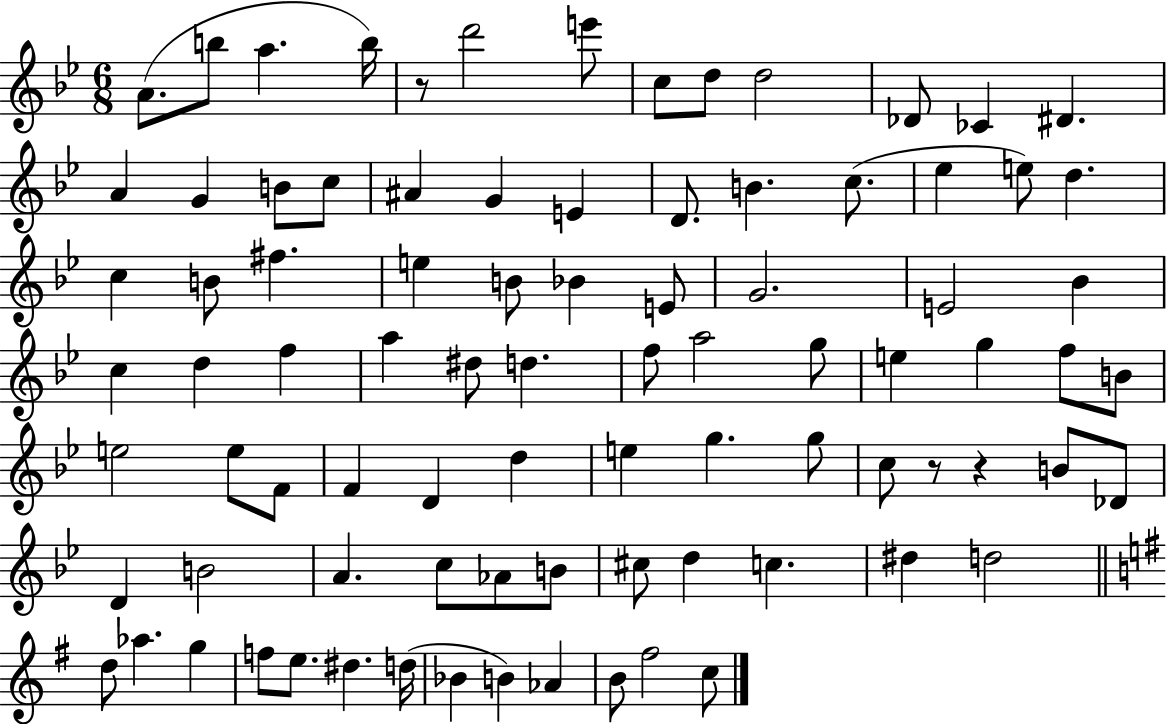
X:1
T:
M:6/8
L:1/8
K:Bb
(A3/2 =b a3 =b/2) | z d'4 =e' | c d d4 | _D _C2 ^D3 |
A2 G2 =B c | ^A2 G2 =E2 | D3/2 =B3 (c3/2 | e2 =e) d3 |
c2 =B ^f3 | =e2 =B _B2 =E | G6 | =E4 B2 |
c2 d2 f2 | a2 ^d =d3 | f a4 g | =e2 g2 f =B |
=e4 =e F | F2 D2 d2 | =e2 g3 g | c z z2 =B _D |
D2 =B4 | A3 c _A =B | ^c d2 =c3 | ^d2 =d4 ||
K:G
d _a3 g2 | =f e3/2 ^d3 (=d/2 | _B2 =B2) _A2 | B f4 c |]